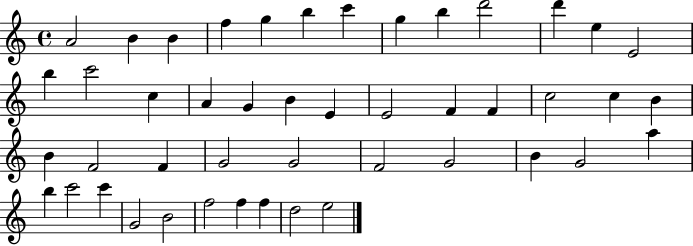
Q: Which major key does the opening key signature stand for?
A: C major